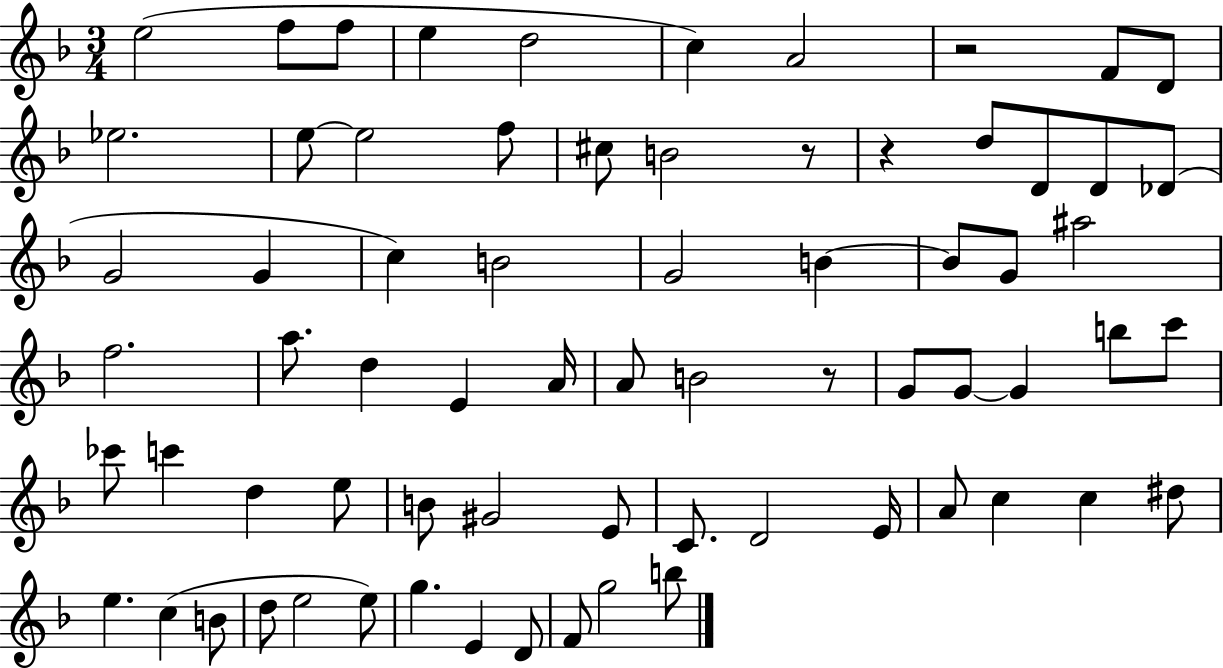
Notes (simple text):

E5/h F5/e F5/e E5/q D5/h C5/q A4/h R/h F4/e D4/e Eb5/h. E5/e E5/h F5/e C#5/e B4/h R/e R/q D5/e D4/e D4/e Db4/e G4/h G4/q C5/q B4/h G4/h B4/q B4/e G4/e A#5/h F5/h. A5/e. D5/q E4/q A4/s A4/e B4/h R/e G4/e G4/e G4/q B5/e C6/e Cb6/e C6/q D5/q E5/e B4/e G#4/h E4/e C4/e. D4/h E4/s A4/e C5/q C5/q D#5/e E5/q. C5/q B4/e D5/e E5/h E5/e G5/q. E4/q D4/e F4/e G5/h B5/e